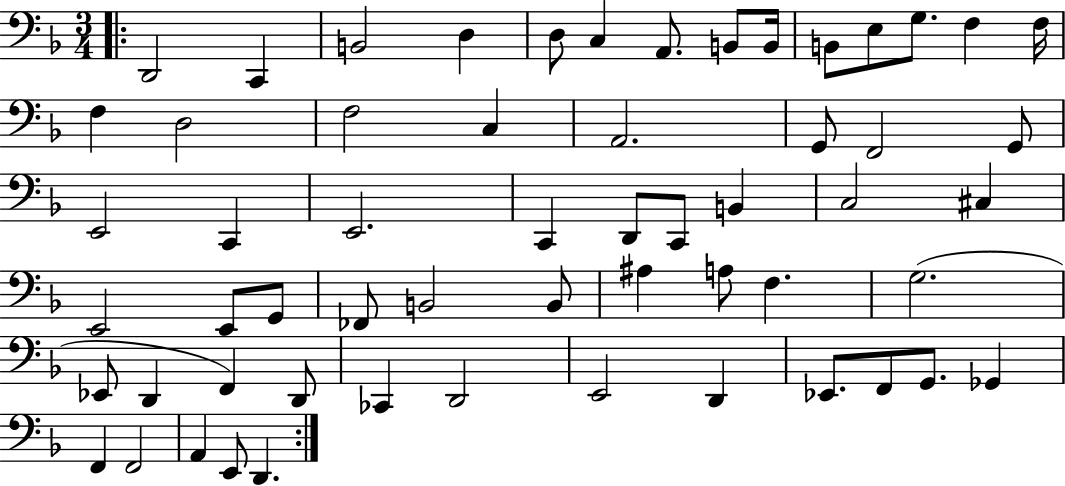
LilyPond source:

{
  \clef bass
  \numericTimeSignature
  \time 3/4
  \key f \major
  \repeat volta 2 { \bar ".|:" d,2 c,4 | b,2 d4 | d8 c4 a,8. b,8 b,16 | b,8 e8 g8. f4 f16 | \break f4 d2 | f2 c4 | a,2. | g,8 f,2 g,8 | \break e,2 c,4 | e,2. | c,4 d,8 c,8 b,4 | c2 cis4 | \break e,2 e,8 g,8 | fes,8 b,2 b,8 | ais4 a8 f4. | g2.( | \break ees,8 d,4 f,4) d,8 | ces,4 d,2 | e,2 d,4 | ees,8. f,8 g,8. ges,4 | \break f,4 f,2 | a,4 e,8 d,4. | }
}